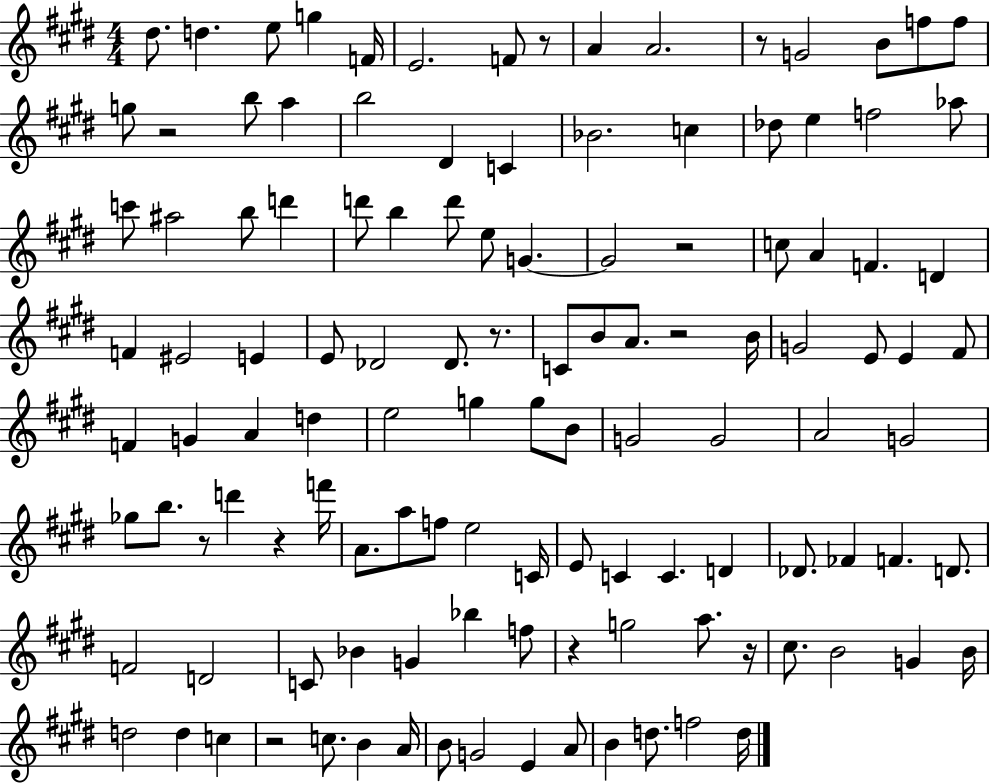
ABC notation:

X:1
T:
M:4/4
L:1/8
K:E
d3/2 =d3 e =g2 =F/2 | E6 =F z | A2 A6 | z =G4 B =f =f |
=g z4 b a2 | b4 D2 =C2 | _B6 =c2 | _d e2 =f4 _a |
=c' ^a4 b =d'2 | =d' b2 =d' e =G3- | =G4 z4 | =c A2 =F3 =D2 |
=F2 ^E4 =E2 | E _D4 _D3/2 z3/2 | =C B A3/2 z4 B/2 | =G4 E E2 F |
=F2 =G2 A2 =d2 | e4 =g2 =g B | =G4 =G4 | A4 =G4 |
_g b3/2 z =d'2 z2 =f'/2 | A3/2 a =f e4 =C/2 | E =C2 =C3 =D2 | _D3/2 _F2 =F3 =D3/2 |
=F4 =D4 | =C _B2 =G2 _b2 =f | z2 =g4 a3/2 z/2 | c3/2 B4 =G2 B/2 |
=d4 =d2 =c2 | z4 =c3/2 B2 A/2 | B =G4 E2 A | B2 =d3/2 =f4 =d/2 |]